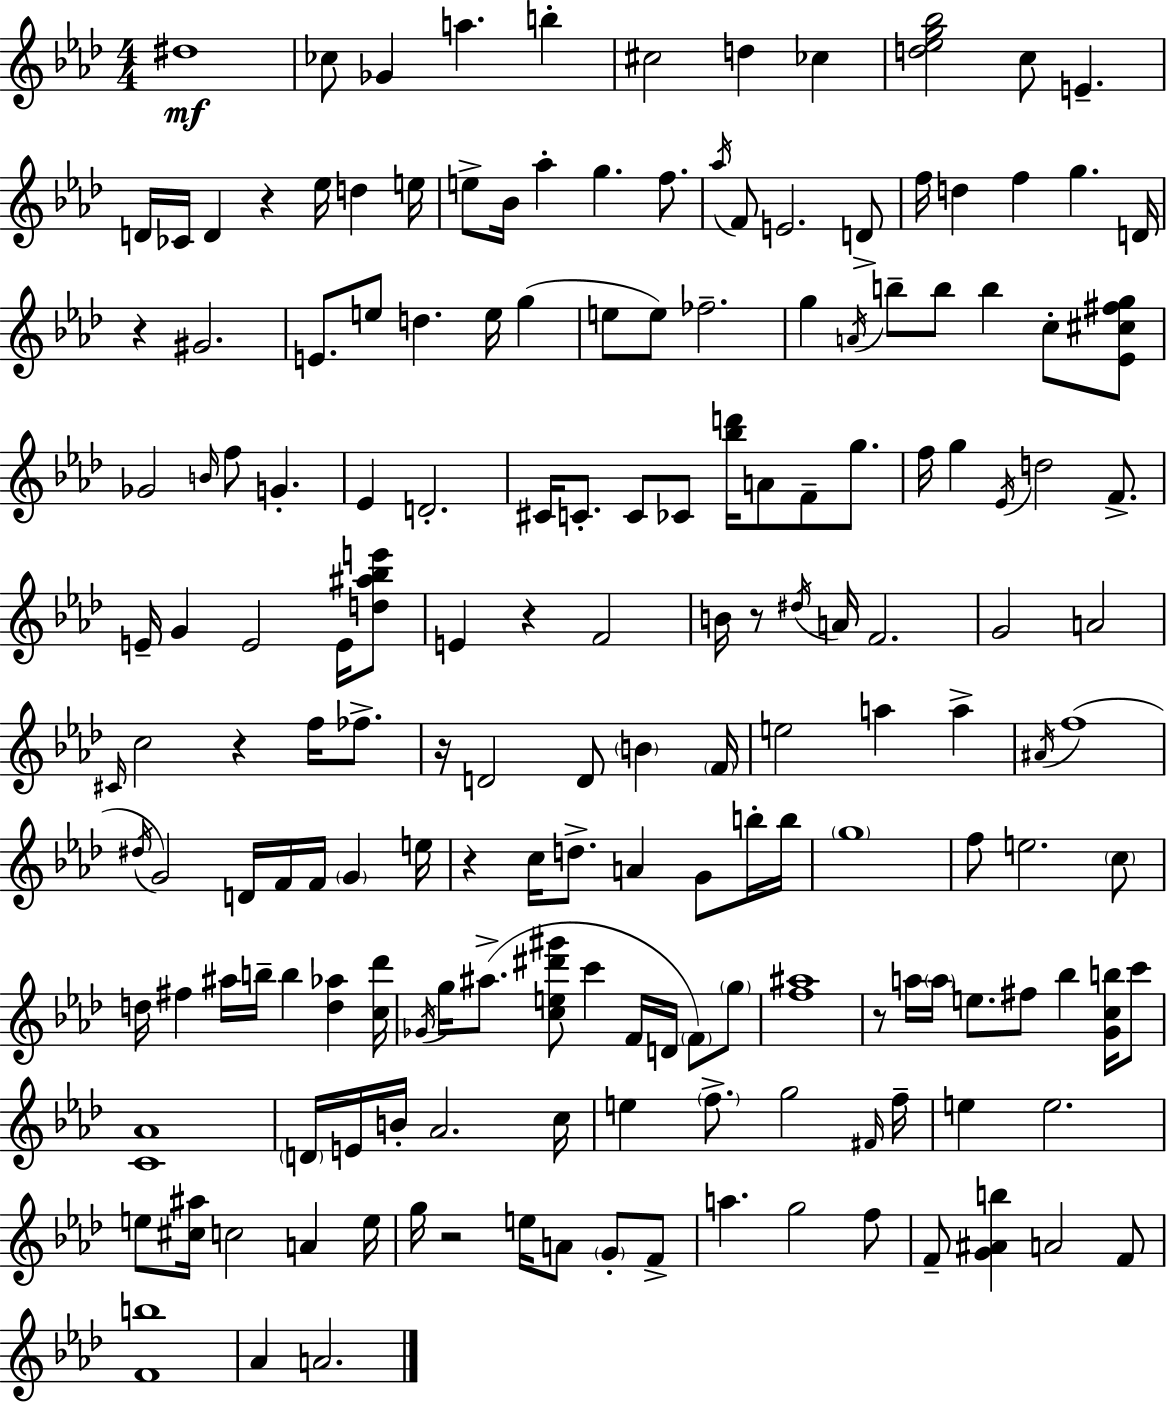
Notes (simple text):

D#5/w Cb5/e Gb4/q A5/q. B5/q C#5/h D5/q Cb5/q [D5,Eb5,G5,Bb5]/h C5/e E4/q. D4/s Cb4/s D4/q R/q Eb5/s D5/q E5/s E5/e Bb4/s Ab5/q G5/q. F5/e. {Ab5/s} F4/e E4/h. D4/e F5/s D5/q F5/q G5/q. D4/s R/q G#4/h. E4/e. E5/e D5/q. E5/s G5/q E5/e E5/e Fb5/h. G5/q {A4/s} B5/e B5/e B5/q C5/e [Eb4,C#5,F#5,G5]/e Gb4/h {B4/s} F5/e G4/q. Eb4/q D4/h. C#4/s C4/e. C4/e Cb4/e [Bb5,D6]/s A4/e F4/e G5/e. F5/s G5/q {Eb4/s} D5/h F4/e. E4/s G4/q E4/h E4/s [D5,A#5,Bb5,E6]/e E4/q R/q F4/h B4/s R/e {D#5/s} A4/s F4/h. G4/h A4/h {C#4/s} C5/h R/q F5/s Fb5/e. R/s D4/h D4/e B4/q F4/s E5/h A5/q A5/q {A#4/s} F5/w {D#5/s} G4/h D4/s F4/s F4/s G4/q E5/s R/q C5/s D5/e. A4/q G4/e B5/s B5/s G5/w F5/e E5/h. C5/e D5/s F#5/q A#5/s B5/s B5/q [D5,Ab5]/q [C5,Db6]/s {Gb4/s} G5/s A#5/e. [C5,E5,D#6,G#6]/e C6/q F4/s D4/s F4/e G5/e [F5,A#5]/w R/e A5/s A5/s E5/e. F#5/e Bb5/q [G4,C5,B5]/s C6/e [C4,Ab4]/w D4/s E4/s B4/s Ab4/h. C5/s E5/q F5/e. G5/h {F#4/s} F5/s E5/q E5/h. E5/e [C#5,A#5]/s C5/h A4/q E5/s G5/s R/h E5/s A4/e G4/e F4/e A5/q. G5/h F5/e F4/e [G4,A#4,B5]/q A4/h F4/e [F4,B5]/w Ab4/q A4/h.